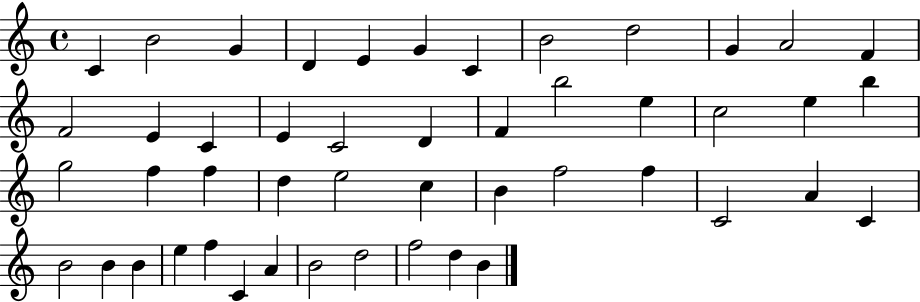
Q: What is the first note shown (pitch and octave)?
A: C4